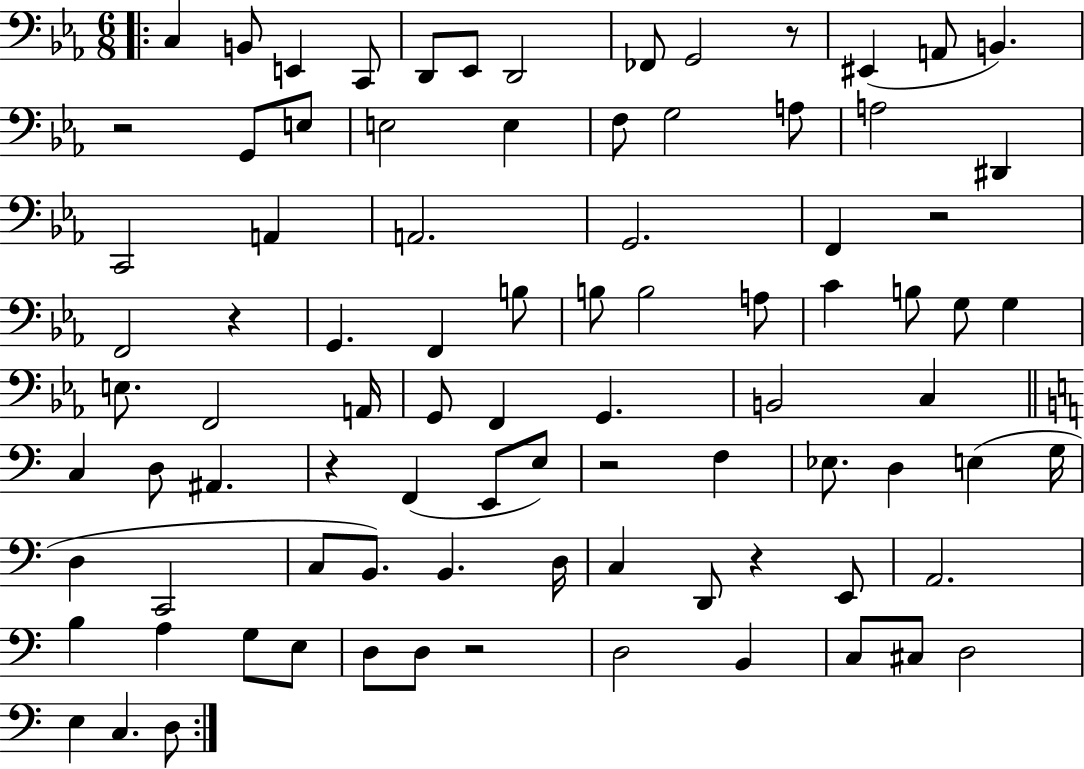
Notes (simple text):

C3/q B2/e E2/q C2/e D2/e Eb2/e D2/h Fb2/e G2/h R/e E#2/q A2/e B2/q. R/h G2/e E3/e E3/h E3/q F3/e G3/h A3/e A3/h D#2/q C2/h A2/q A2/h. G2/h. F2/q R/h F2/h R/q G2/q. F2/q B3/e B3/e B3/h A3/e C4/q B3/e G3/e G3/q E3/e. F2/h A2/s G2/e F2/q G2/q. B2/h C3/q C3/q D3/e A#2/q. R/q F2/q E2/e E3/e R/h F3/q Eb3/e. D3/q E3/q G3/s D3/q C2/h C3/e B2/e. B2/q. D3/s C3/q D2/e R/q E2/e A2/h. B3/q A3/q G3/e E3/e D3/e D3/e R/h D3/h B2/q C3/e C#3/e D3/h E3/q C3/q. D3/e